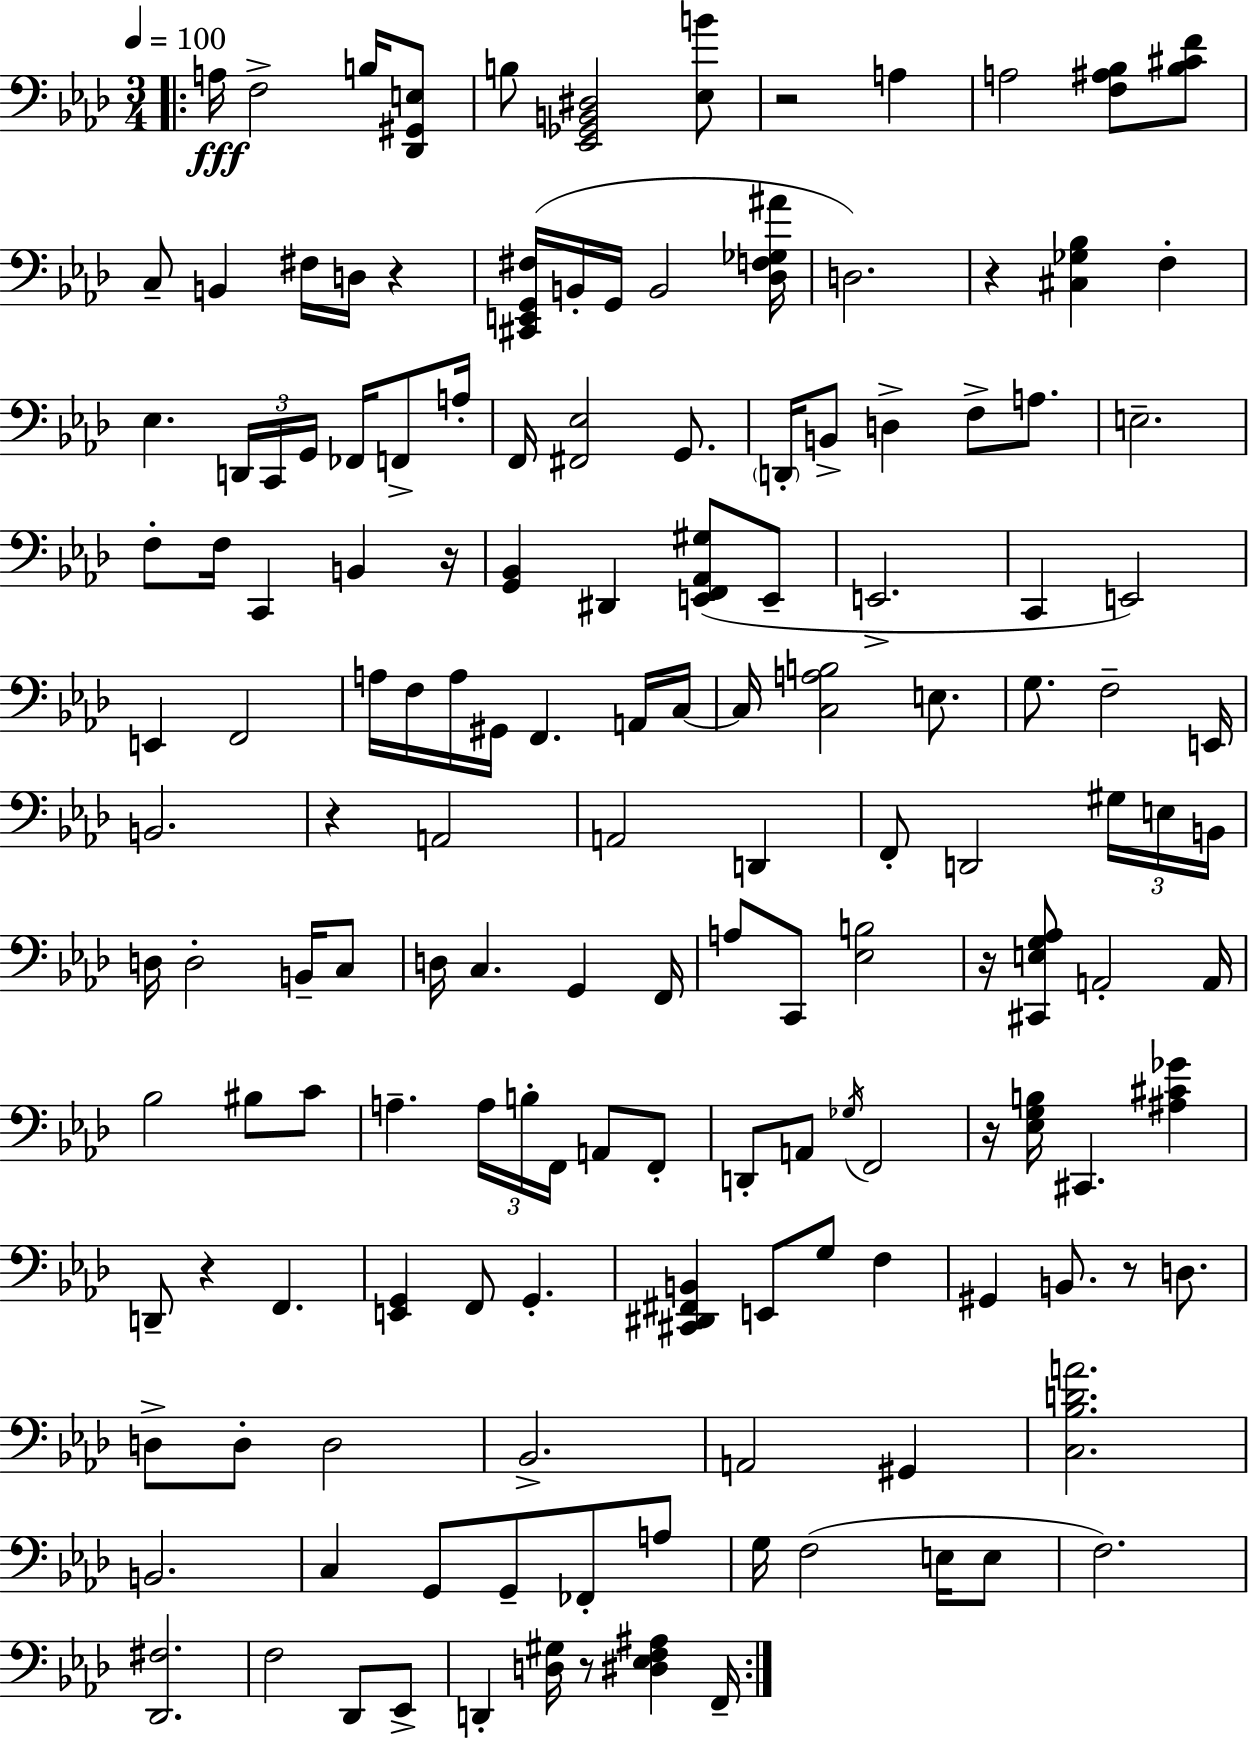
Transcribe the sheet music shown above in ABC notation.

X:1
T:
M:3/4
L:1/8
Q:1/4=100
K:Ab clef=bass
|: !fff!=A,/2 !accent!F,4 =B,/2 [D,,^G,,=E,] | =B, [E,,_G,,=B,,^D,]4 [E,=B] | z4 =A,2 | =A,4 [F,^A,B,] [B,^CF] |
!tenuto!C, =B,,2 ^F,/2 =D,/2 z2 | ([^C,,=E,,G,,^F,]/2 .=B,,/2 G,,/2 =B,,4 [D,=F,_G,^A]/2 | =D,6) | z2 [^C,_G,B,]2 .F,2 |
E,3 (3=D,,/2 C,,/2 G,,/2 _F,,/2 !accent!=F,, .=A,/2 | F,,/2 [^F,,E,]4 G,,3/2 | .=D,,/2 !accent!=B,, !accent!=D,2 !accent!F, =A,3/2 | !tenuto!=E,6 |
.F, F,/2 C,,2 =B,,2 z/2 | [G,,B,,]2 ^D,,2 ([=E,,F,,A,,^G,] !tenuto!=E,, | !accent!=E,,6 | C,,2 =E,,4) |
=E,,2 F,,4 | =A,/2 F,/2 =A,/2 ^G,,/2 F,,3 =A,,/2 C,/2- | C,/2 [C,=A,=B,]4 =E,3/2 | G,3/2 !tenuto!F,4 =E,,/2 |
=B,,6 | z2 =A,,4 | =A,,4 =D,,2 | .F,, =D,,4 (3^G,/2 =E,/2 =B,,/2 |
=D,/2 .=D,4 !tenuto!=B,,/2 C, | =D,/2 C,3 G,,2 F,,/2 | =A, C,, [E,=B,]4 | z/2 [^C,,=E,G,A,] .=A,,4 =A,,/2 |
B,4 ^B, C | !tenuto!=A,3 (3=A,/2 .=B,/2 F,,/2 =A,, .F,, | .=D,, =A,, {/_G,/2} F,,4 | z/2 [E,G,=B,]/2 ^C,,3 [^A,^C_G]2 |
!tenuto!=D,, z2 F,,3 | [=E,,G,,]2 F,, .G,,3 | [^C,,^D,,^F,,=B,,]2 =E,, G, =F,2 | ^G,,2 =B,,3/2 z =D,3/2 |
!accent!=D, .=D, =D,4 | !accent!B,,6 | =A,,4 ^G,,2 | [C,B,=D=A]6 |
=B,,6 | C,2 G,, !tenuto!G,, ._F,, =A, | G,/2 (F,4 =E,/2 =E, | F,6) |
[D,,^F,]6 | F,4 D,, !accent!E,, | .=D,,2 [=D,^G,]/2 z [^D,E,F,^A,]2 !tenuto!F,,/2 :|